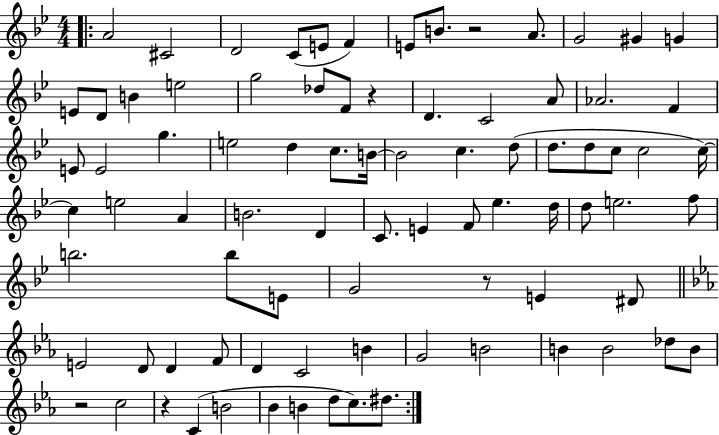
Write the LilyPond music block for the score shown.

{
  \clef treble
  \numericTimeSignature
  \time 4/4
  \key bes \major
  \repeat volta 2 { \bar ".|:" a'2 cis'2 | d'2 c'8( e'8 f'4) | e'8 b'8. r2 a'8. | g'2 gis'4 g'4 | \break e'8 d'8 b'4 e''2 | g''2 des''8 f'8 r4 | d'4. c'2 a'8 | aes'2. f'4 | \break e'8 e'2 g''4. | e''2 d''4 c''8. b'16~ | b'2 c''4. d''8( | d''8. d''8 c''8 c''2 c''16~) | \break c''4 e''2 a'4 | b'2. d'4 | c'8. e'4 f'8 ees''4. d''16 | d''8 e''2. f''8 | \break b''2. b''8 e'8 | g'2 r8 e'4 dis'8 | \bar "||" \break \key c \minor e'2 d'8 d'4 f'8 | d'4 c'2 b'4 | g'2 b'2 | b'4 b'2 des''8 b'8 | \break r2 c''2 | r4 c'4( b'2 | bes'4 b'4 d''8 c''8.) dis''8. | }
}